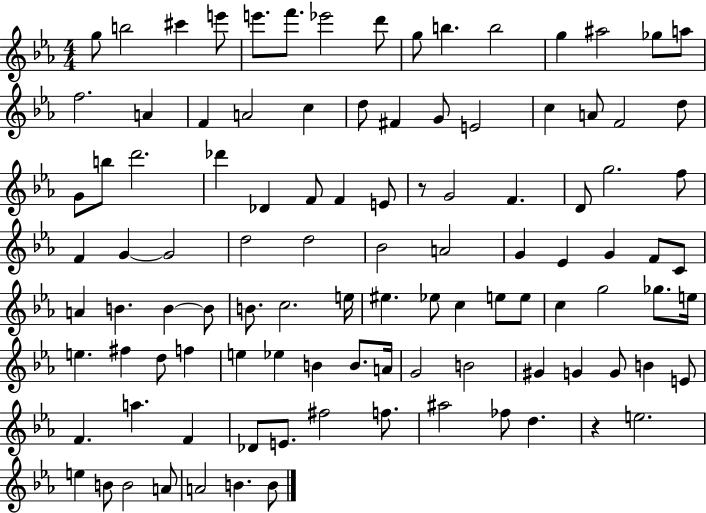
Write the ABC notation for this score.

X:1
T:
M:4/4
L:1/8
K:Eb
g =b4 ^c'2 =e' | =e'3/2 f'3/2 _e'4 d' | g =b3 =b4 | g2 ^a4 _g =a |
f6 =A2 | F2 =A4 c2 | d ^F2 G =E4 | c2 =A F4 d |
G =b d'6 | _d'2 _D2 F F2 =E | z G4 F3 | D g6 f |
F2 G2- G4 | d4 d4 | B4 =A4 | G2 E2 G2 F C |
=A2 =B3 =B2- =B | =B3/2 c6 =e/2 | ^e3 _e c2 =e =e | c2 g4 _g3/2 =e/2 |
=e3 ^f2 d =f2 | =e2 _e2 =B2 =B3/2 =A/2 | G4 =B4 | ^G2 =G2 =G =B2 =E |
F3 =a3 F2 | _D =E3/2 ^f4 =f3/2 | ^a4 _f d3 | z2 =e6 |
=e2 =B =B4 =A | =A4 =B3 =B |]